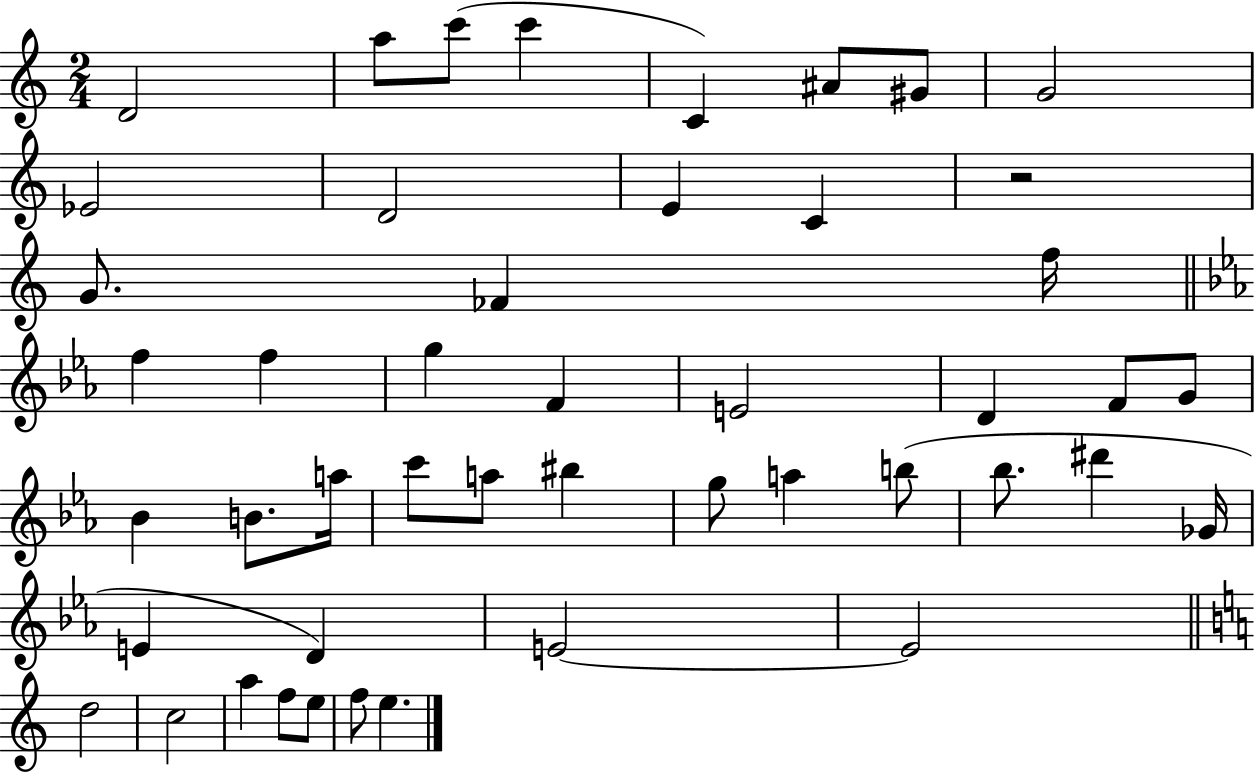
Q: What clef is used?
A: treble